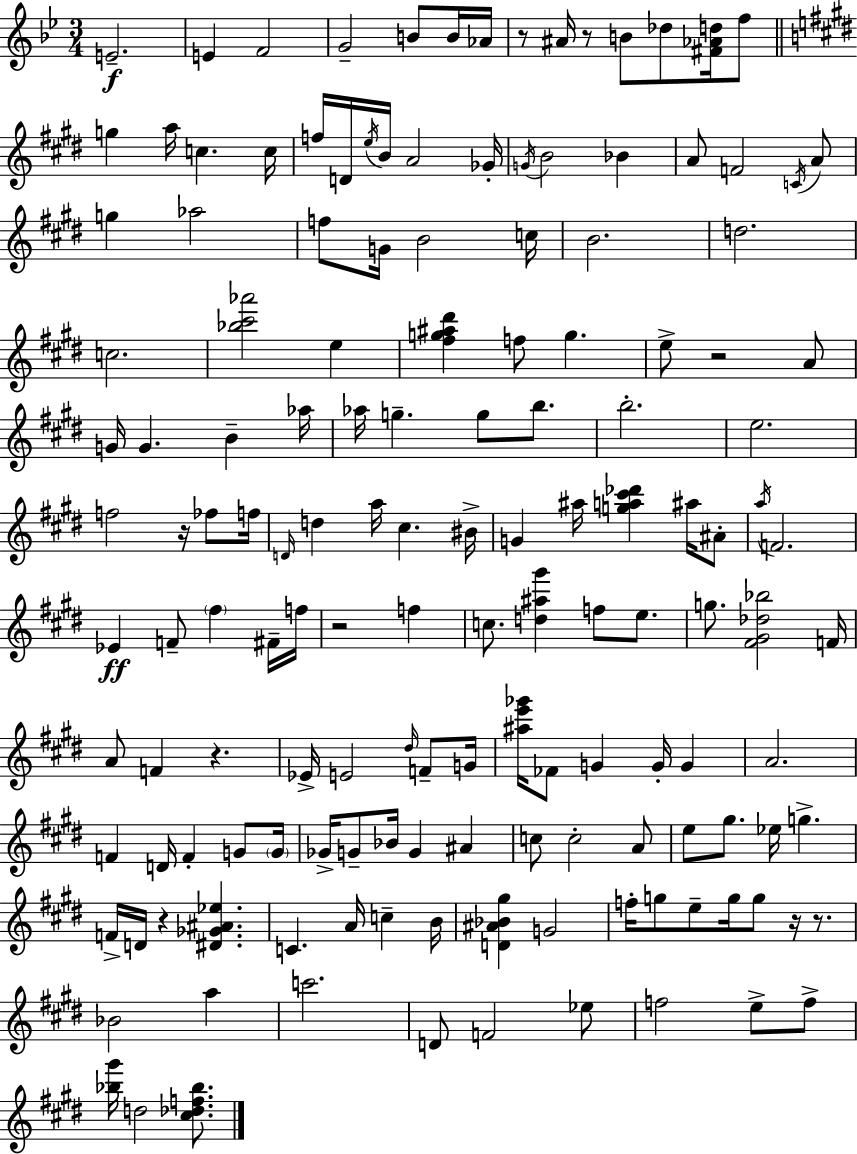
X:1
T:
M:3/4
L:1/8
K:Bb
!f!!tenuto!=E6 | =E2 F4 | !tenuto!G4 =B =B/2 _A/2 | z ^A/2 z =B _d [^F_A=d]/2 =f ||
K:E
=g2 a/2 =c3 =c/2 | =f/2 =D/2 {/e/2} B/2 A4 ._G/2 | {/=G/2} B4 _B2 | A =F4 {/=C/2} A |
=g2 _a4 | =f =G/2 B4 =c/2 | B6 | =d6 |
=c6 | [_bc'_a']4 e2 | [f=g^ad']2 =f =g3 | !accent!e z4 A |
=G/2 =G3 !tenuto!B2 _a/2 | _a/2 !tenuto!=g3 =g b3/2 | .b6 | e6 |
=f4 z/2 _f =f/2 | {=D/2} =d2 a/2 c3 !accent!^B/2 | =G2 ^a/2 [=g=ac'_d']2 ^a/2 .^A | {/a/2} =F6 |
!ff!_E2 !tenuto!=F ^f2 !tenuto!^F/2 =f/2 | z4 =f2 | =c3/2 [=d^ag']2 =f e3/2 | =g3/2 [F^G_d_b]4 =F/2 |
A =F2 z3 | !accent!_E/2 =E4 {d/2} !tenuto!=F =G/2 | [^ae'_g']/2 _F =G2 .=G/2 =G2 | A6 |
=F2 =D/2 .=F2 =G =G/2 | !accent!_G/2 !tenuto!=G _B/2 =G2 ^A2 | =c .=c4 A | e g3/2 _e/2 !accent!=g3 |
!accent!=F/2 =D/2 z2 [^D_G^A_e]3 | =C3 A/2 !tenuto!=c2 B/2 | [=D^A_Bg]2 =G4 | .=f/2 =g !tenuto!e =g/2 =g z/2 z3/2 |
_B4 a2 | =c'6 | =D =F4 _e | =f4 !accent!e !accent!=f |
[_bg']/2 =d4 [c_d=f_b]3/2 |]